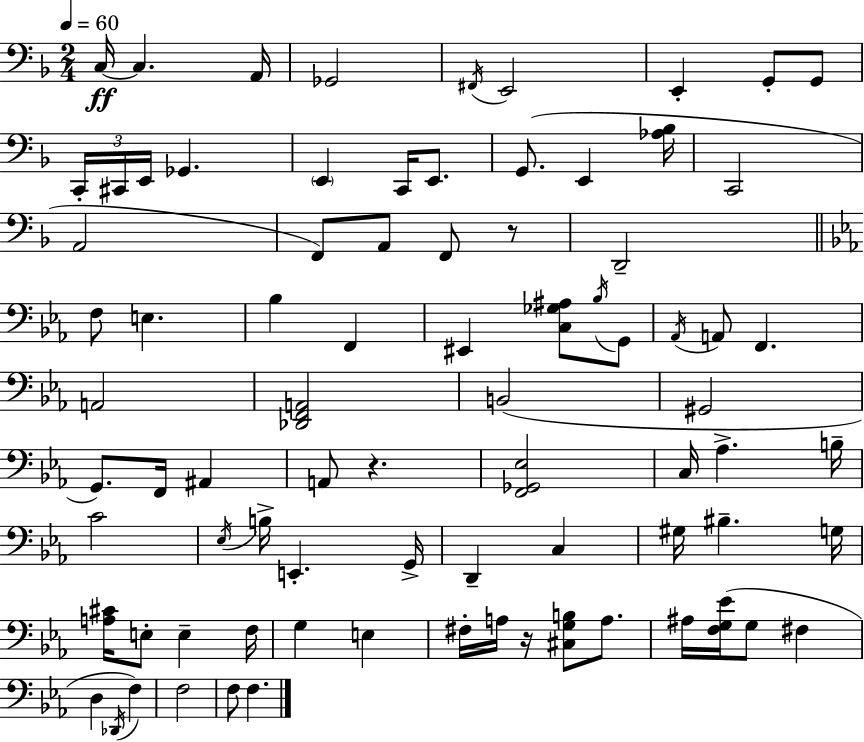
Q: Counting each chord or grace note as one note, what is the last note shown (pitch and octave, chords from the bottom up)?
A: F3